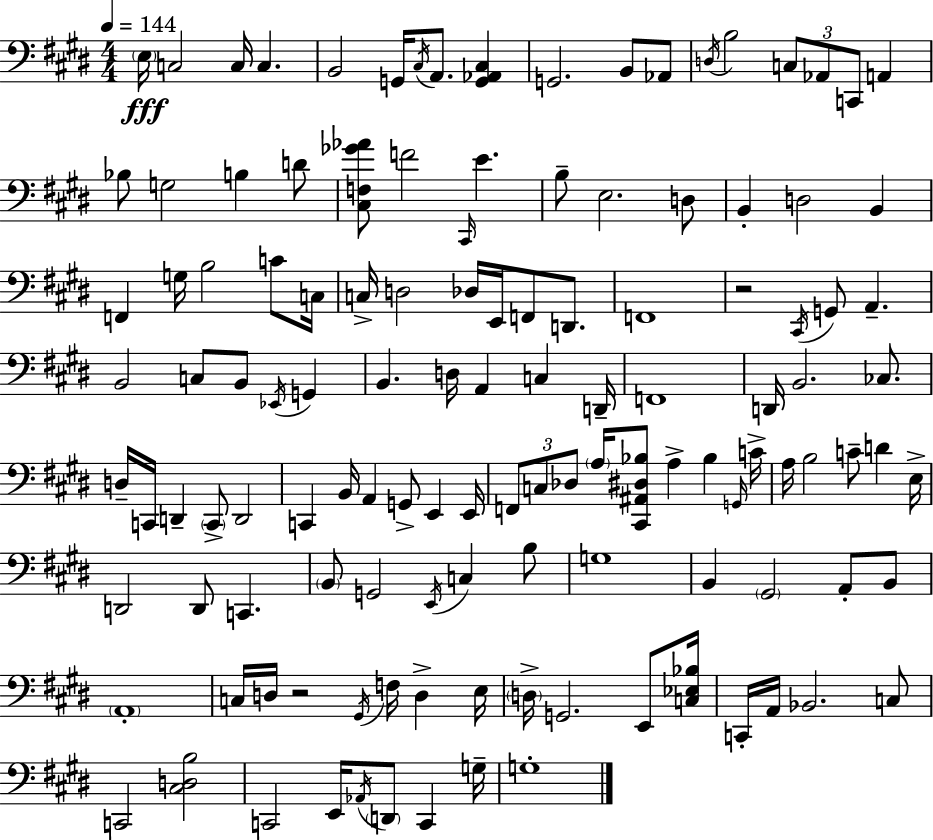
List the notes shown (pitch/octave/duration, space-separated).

E3/s C3/h C3/s C3/q. B2/h G2/s {C#3/s} A2/e. [G2,Ab2,C#3]/q G2/h. B2/e Ab2/e {D3/s} B3/h 3(C3/e Ab2/e C2/e) A2/q Bb3/e G3/h B3/q D4/e [C#3,F3,Gb4,Ab4]/e F4/h {C#2/s} E4/q. B3/e E3/h. D3/e B2/q D3/h B2/q F2/q G3/s B3/h C4/e C3/s C3/s D3/h Db3/s E2/s F2/e D2/e. F2/w R/h {C#2/s} G2/e A2/q. B2/h C3/e B2/e {Eb2/s} G2/q B2/q. D3/s A2/q C3/q D2/s F2/w D2/s B2/h. Cb3/e. D3/s C2/s D2/q C2/e D2/h C2/q B2/s A2/q G2/e E2/q E2/s 3(F2/e C3/e Db3/e) A3/s [C#2,A#2,D#3,Bb3]/e A3/q Bb3/q {G2/s} C4/s A3/s B3/h C4/e D4/q E3/s D2/h D2/e C2/q. B2/e G2/h {E2/s} C3/q B3/e G3/w B2/q G#2/h A2/e B2/e A2/w C3/s D3/s R/h {G#2/s} F3/s D3/q E3/s D3/s G2/h. E2/e [C3,Eb3,Bb3]/s C2/s A2/s Bb2/h. C3/e C2/h [C#3,D3,B3]/h C2/h E2/s {Ab2/s} D2/e C2/q G3/s G3/w